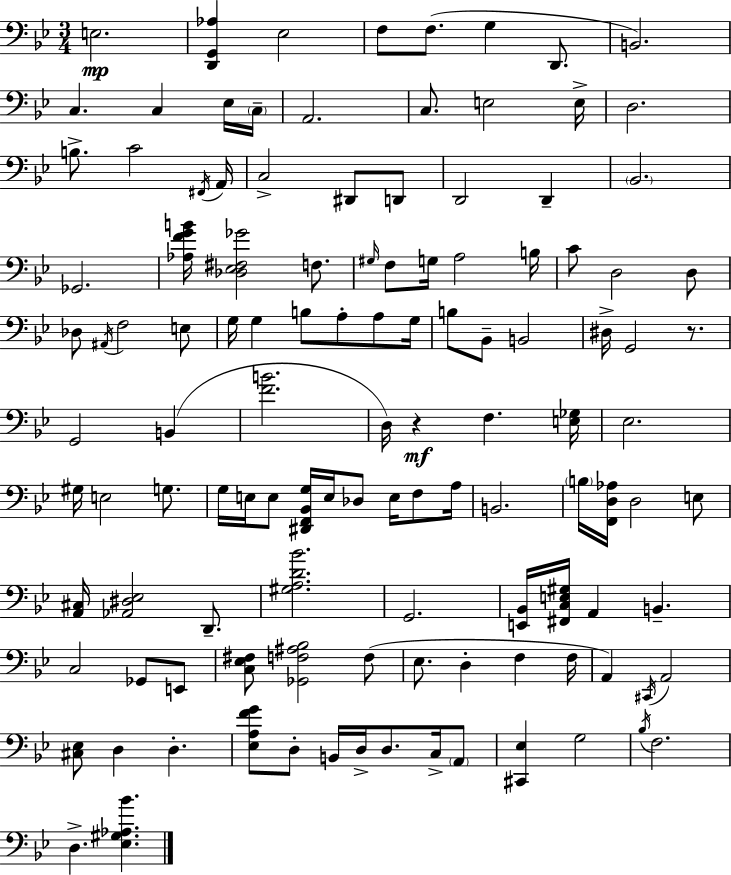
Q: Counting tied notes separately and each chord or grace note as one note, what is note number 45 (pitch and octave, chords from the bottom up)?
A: G3